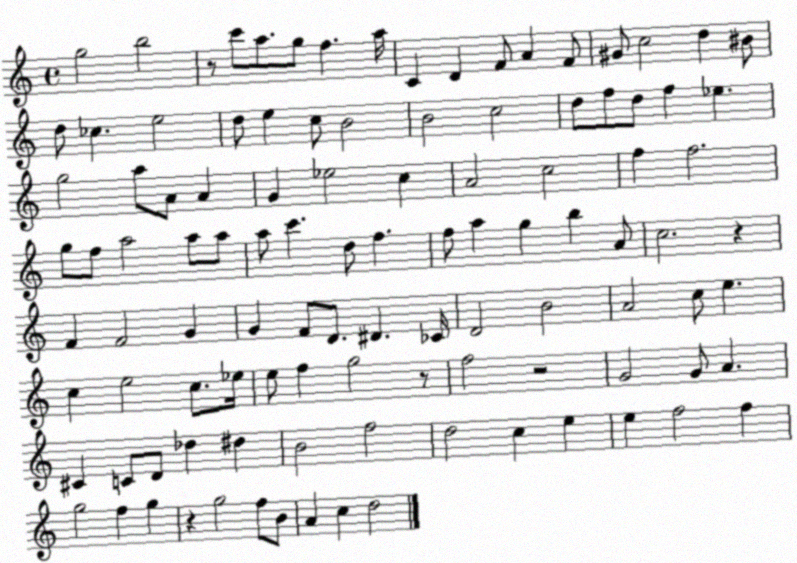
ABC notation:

X:1
T:
M:C
L:1/8
K:C
g4 b4 | z c' a3/2 g f3 a/2 | C2 D2 F A2 F | ^G c4 d2 ^B |
d _c3 e4 | d e2 c B4 | B4 c4 | d f d f2 _e3 |
g4 a A A2 | G2 _e4 c2 | A4 c4 | f2 f6 |
g f a4 a a | a c'3 d f3 | f a2 g2 b2 A | c6 z2 |
F2 F4 G2 | G2 F D3/2 ^D3 _C/2 | D4 B4 | A4 c e3 |
c2 e4 c3/2 _e/2 | e f2 g4 z | f4 z4 | G4 G A3 |
^C2 =C D _d2 ^d2 | B4 f4 | d4 c2 e2 | e2 f4 f2 |
g4 f2 g2 | z2 g4 f B | A2 c2 d4 |]